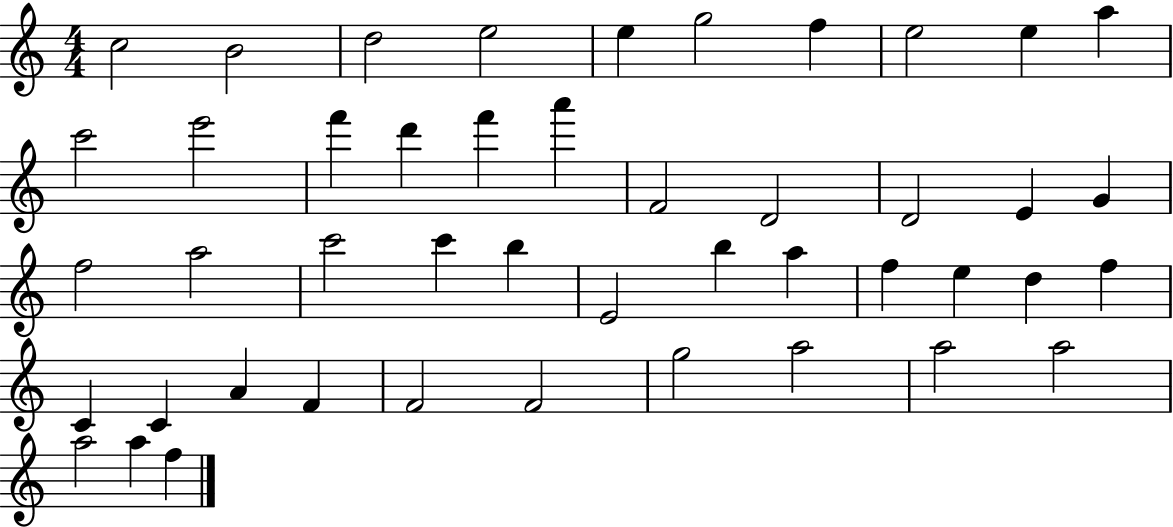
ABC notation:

X:1
T:
M:4/4
L:1/8
K:C
c4 B4 | d4 e4 | e2 g4 f2 | e4 e2 a2 |
c'4 e'4 | f'2 d'2 f'2 a'2 | F4 D4 | D4 E2 G2 |
f4 a4 | c'4 c'2 b2 | E4 b2 a2 | f2 e2 d2 f2 |
C2 C2 A2 F2 | F4 F4 | g4 a4 | a4 a4 |
a4 a2 f2 |]